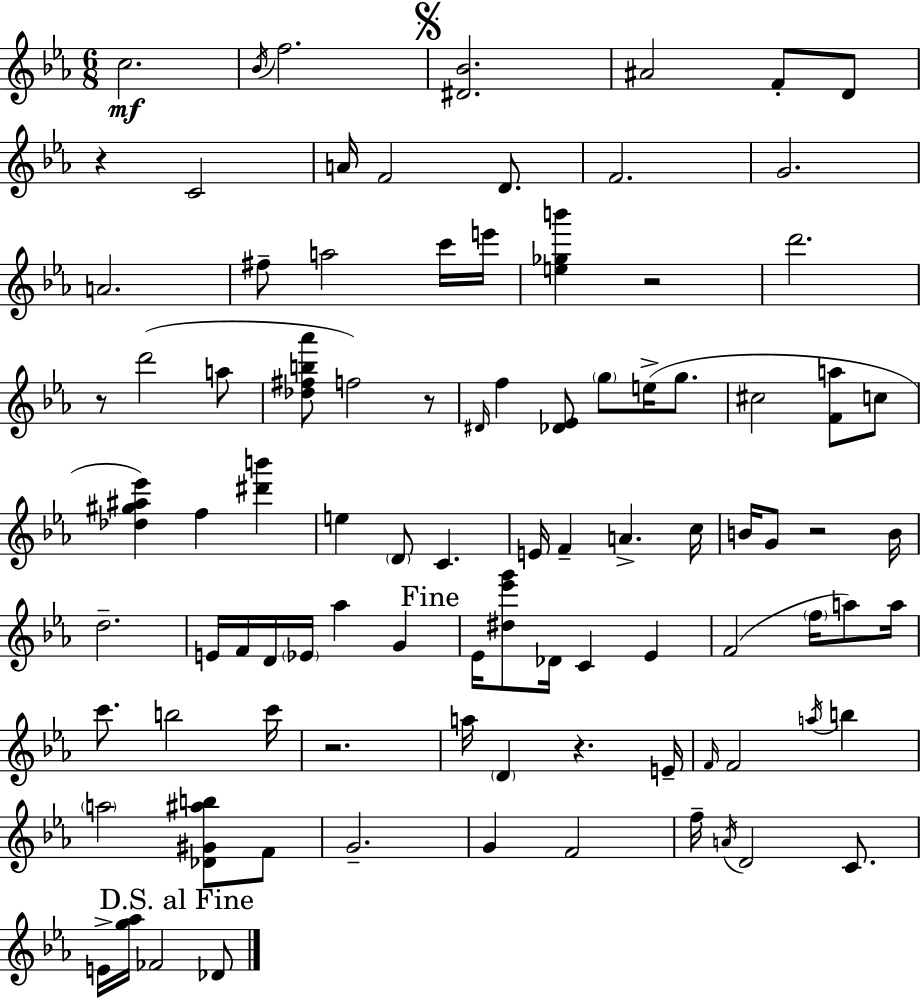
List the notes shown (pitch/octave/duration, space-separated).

C5/h. {Bb4/s} F5/h. [D#4,Bb4]/h. A#4/h F4/e D4/e R/q C4/h A4/s F4/h D4/e. F4/h. G4/h. A4/h. F#5/e A5/h C6/s E6/s [E5,Gb5,B6]/q R/h D6/h. R/e D6/h A5/e [Db5,F#5,B5,Ab6]/e F5/h R/e {D#4/s} F5/q [Db4,Eb4]/e G5/e E5/s G5/e. C#5/h [F4,A5]/e C5/e [Db5,G#5,A#5,Eb6]/q F5/q [D#6,B6]/q E5/q D4/e C4/q. E4/s F4/q A4/q. C5/s B4/s G4/e R/h B4/s D5/h. E4/s F4/s D4/s Eb4/s Ab5/q G4/q Eb4/s [D#5,Eb6,G6]/e Db4/s C4/q Eb4/q F4/h F5/s A5/e A5/s C6/e. B5/h C6/s R/h. A5/s D4/q R/q. E4/s {F4/s} F4/h {A5/s} B5/q A5/h [Db4,G#4,A#5,B5]/e F4/e G4/h. G4/q F4/h F5/s {A4/s} D4/h C4/e. E4/s [G5,Ab5]/s Fb4/h Db4/e